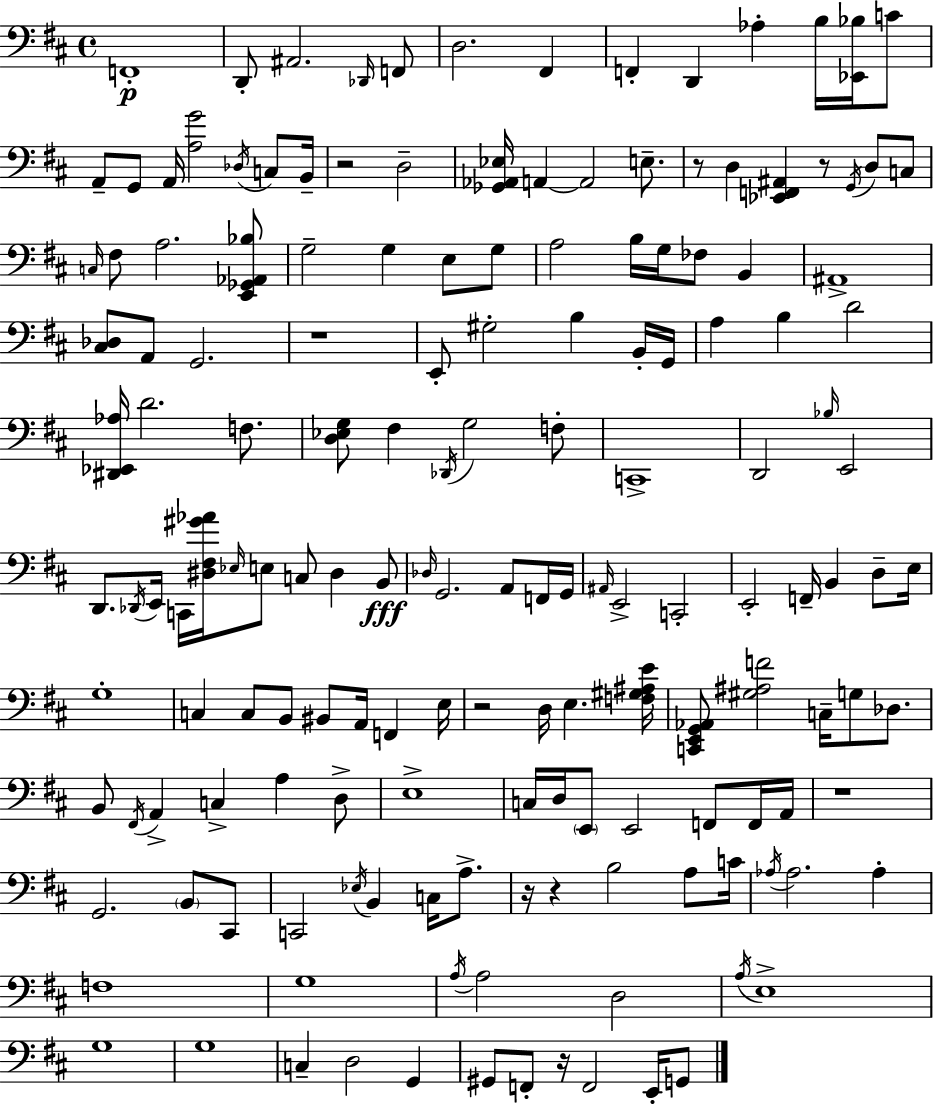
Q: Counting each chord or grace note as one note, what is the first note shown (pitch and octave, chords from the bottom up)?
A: F2